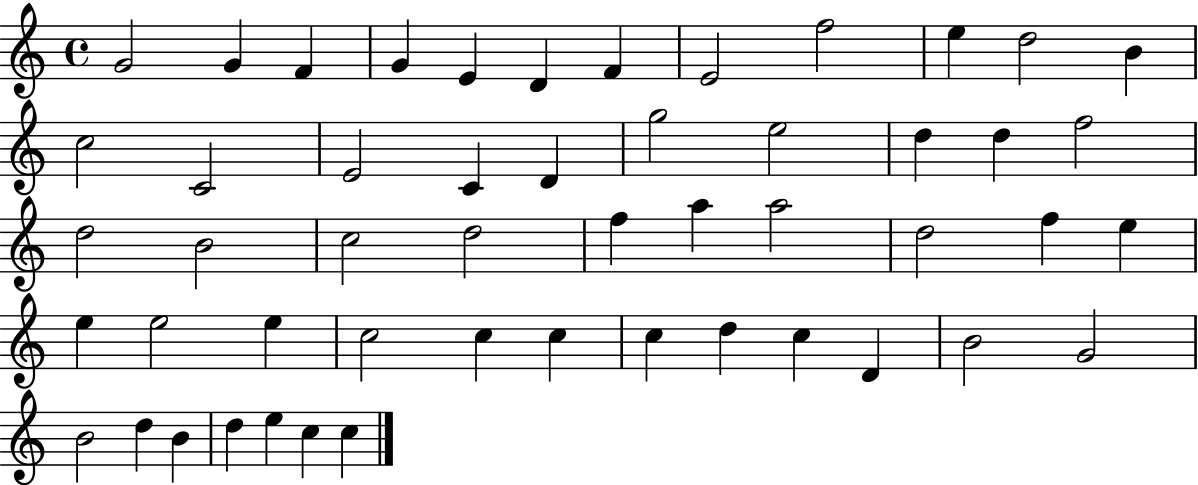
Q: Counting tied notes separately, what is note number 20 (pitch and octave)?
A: D5